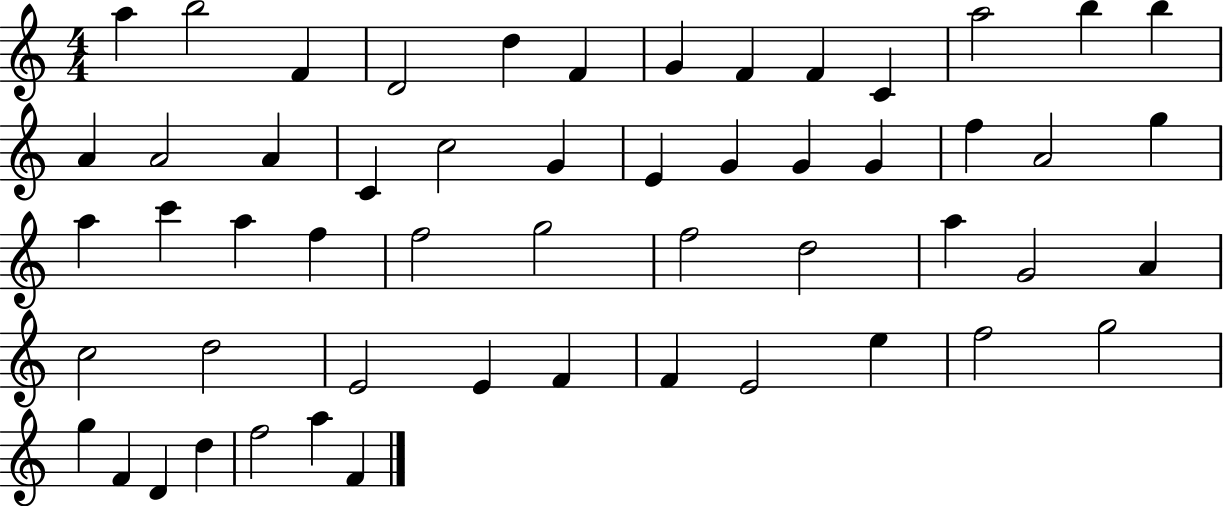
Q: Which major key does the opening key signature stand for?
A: C major